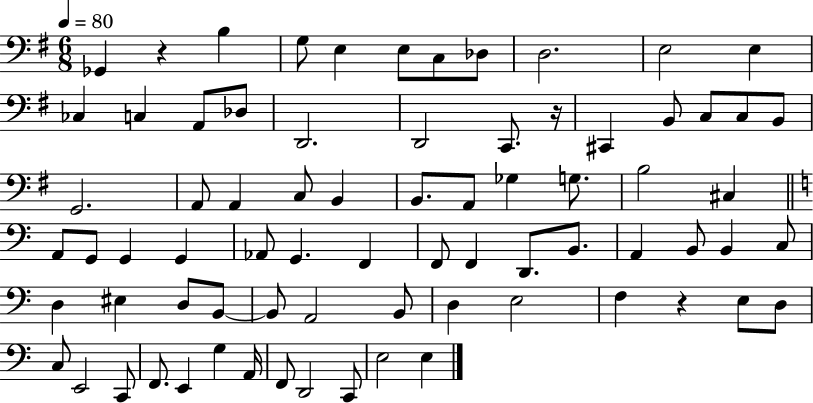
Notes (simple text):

Gb2/q R/q B3/q G3/e E3/q E3/e C3/e Db3/e D3/h. E3/h E3/q Cb3/q C3/q A2/e Db3/e D2/h. D2/h C2/e. R/s C#2/q B2/e C3/e C3/e B2/e G2/h. A2/e A2/q C3/e B2/q B2/e. A2/e Gb3/q G3/e. B3/h C#3/q A2/e G2/e G2/q G2/q Ab2/e G2/q. F2/q F2/e F2/q D2/e. B2/e. A2/q B2/e B2/q C3/e D3/q E#3/q D3/e B2/e B2/e A2/h B2/e D3/q E3/h F3/q R/q E3/e D3/e C3/e E2/h C2/e F2/e. E2/q G3/q A2/s F2/e D2/h C2/e E3/h E3/q